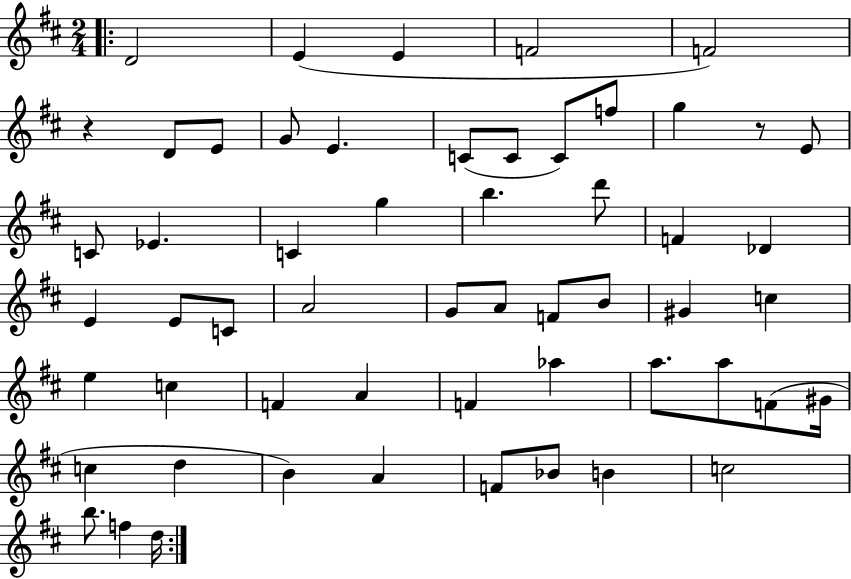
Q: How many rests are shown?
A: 2